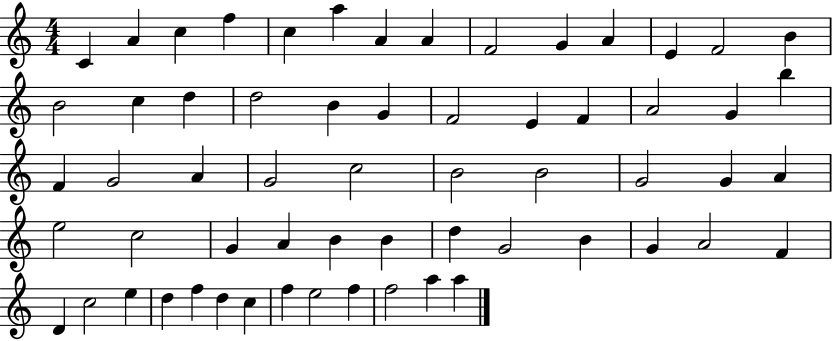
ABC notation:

X:1
T:
M:4/4
L:1/8
K:C
C2 A2 c2 f2 | c2 a2 A2 A2 | F4 G2 A2 | E2 F4 B2 |
B4 c2 d2 | d4 B2 G2 | F4 E2 F2 | A4 G2 b2 |
F2 G4 A2 | G4 c4 | B4 B4 | G4 G2 A2 |
e4 c4 | G2 A2 B2 B2 | d2 G4 B2 | G2 A4 F2 |
D2 c4 e2 | d2 f2 d2 c2 | f2 e4 f2 | f4 a2 a2 |]